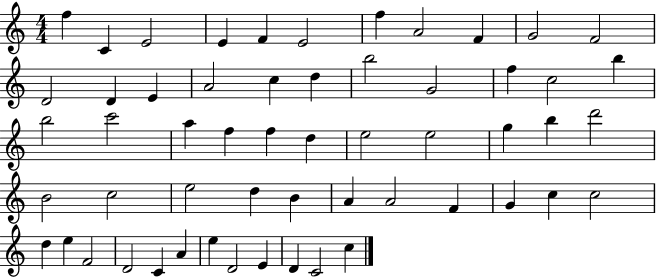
{
  \clef treble
  \numericTimeSignature
  \time 4/4
  \key c \major
  f''4 c'4 e'2 | e'4 f'4 e'2 | f''4 a'2 f'4 | g'2 f'2 | \break d'2 d'4 e'4 | a'2 c''4 d''4 | b''2 g'2 | f''4 c''2 b''4 | \break b''2 c'''2 | a''4 f''4 f''4 d''4 | e''2 e''2 | g''4 b''4 d'''2 | \break b'2 c''2 | e''2 d''4 b'4 | a'4 a'2 f'4 | g'4 c''4 c''2 | \break d''4 e''4 f'2 | d'2 c'4 a'4 | e''4 d'2 e'4 | d'4 c'2 c''4 | \break \bar "|."
}